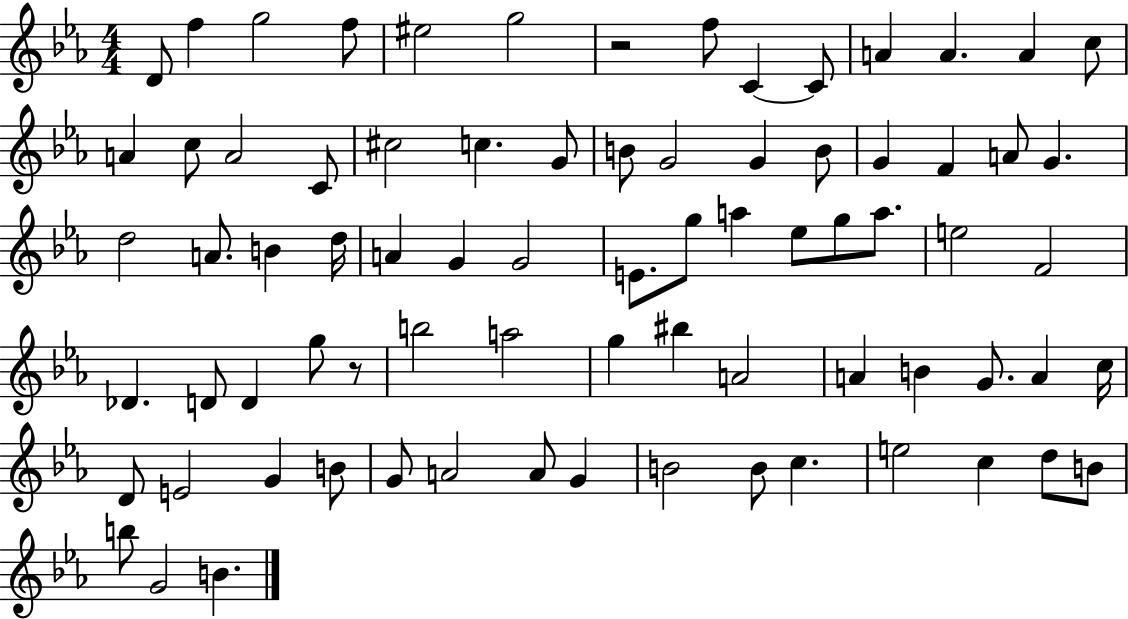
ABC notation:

X:1
T:
M:4/4
L:1/8
K:Eb
D f2 g4 f | ^e4 g4 | z4 f C2- C | =A2 =A3 =A2 c |
=A2 c =A4 C | ^c4 =c3 G | =B G4 G2 =B | G2 F2 =A G3 |
d4 =A3/2 =B2 d/2 | =A2 G2 G4 | =E3/2 g =a2 _e g =a3/2 | =e4 F4 |
_D3 =D =D2 g z | =b4 =a4 | g2 ^b2 =A4 | =A2 =B2 G3/2 =A2 c/2 |
D =E4 G2 =B | G =A4 =A G2 | =B4 =B c3 | =e4 c2 d =B |
=b G4 =B3 |]